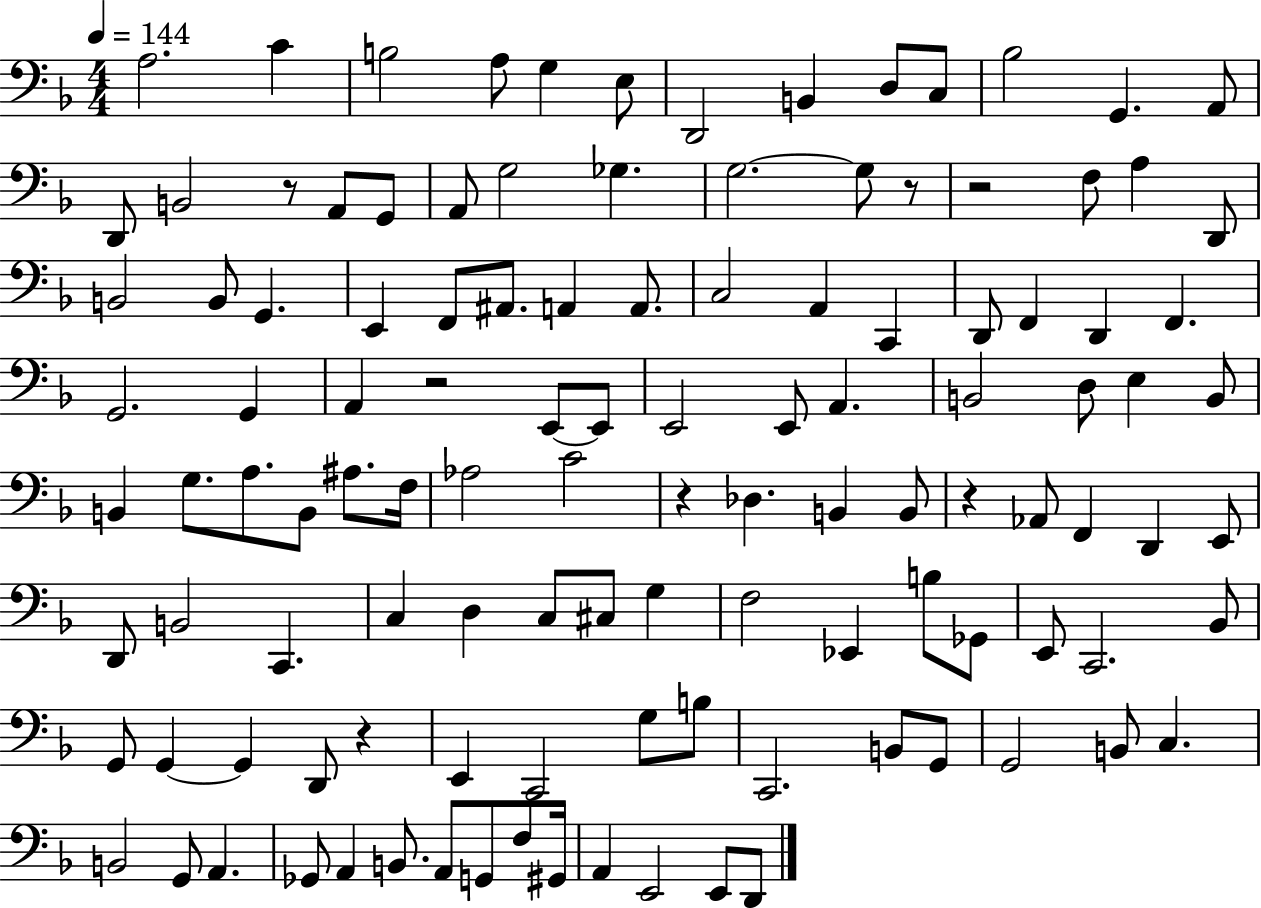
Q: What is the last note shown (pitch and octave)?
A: D2